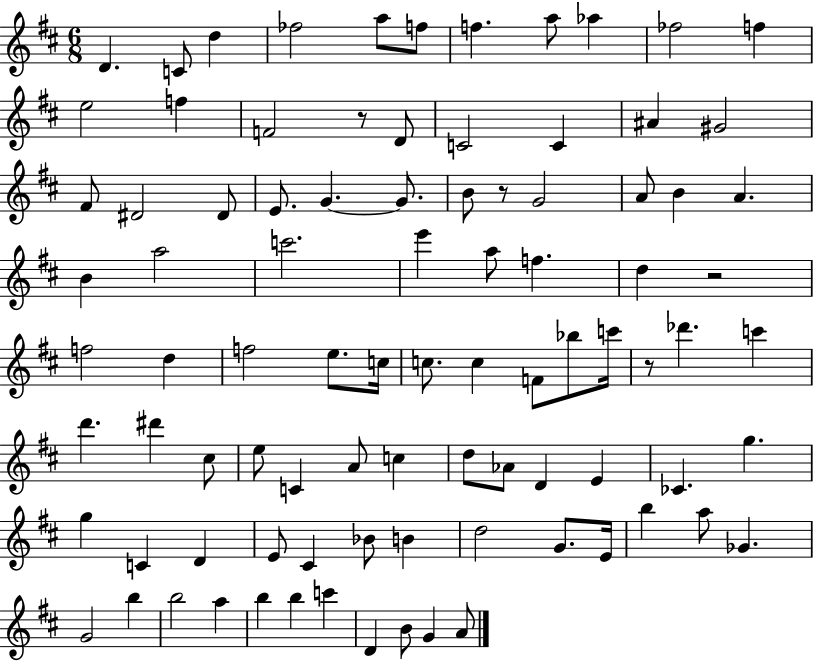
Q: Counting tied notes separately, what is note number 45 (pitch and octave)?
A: F4